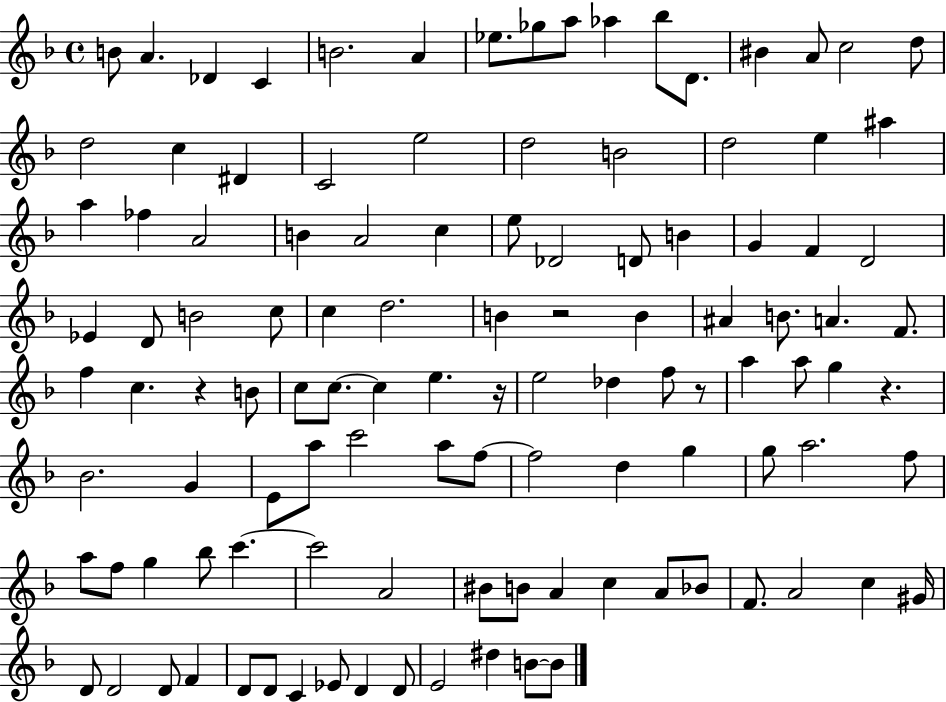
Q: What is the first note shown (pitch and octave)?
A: B4